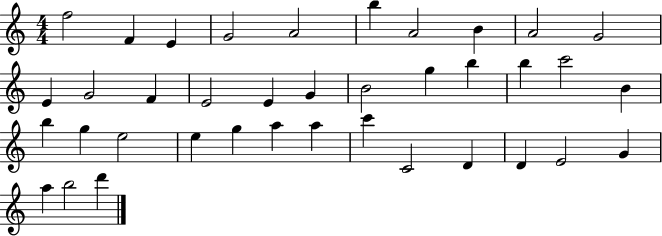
{
  \clef treble
  \numericTimeSignature
  \time 4/4
  \key c \major
  f''2 f'4 e'4 | g'2 a'2 | b''4 a'2 b'4 | a'2 g'2 | \break e'4 g'2 f'4 | e'2 e'4 g'4 | b'2 g''4 b''4 | b''4 c'''2 b'4 | \break b''4 g''4 e''2 | e''4 g''4 a''4 a''4 | c'''4 c'2 d'4 | d'4 e'2 g'4 | \break a''4 b''2 d'''4 | \bar "|."
}